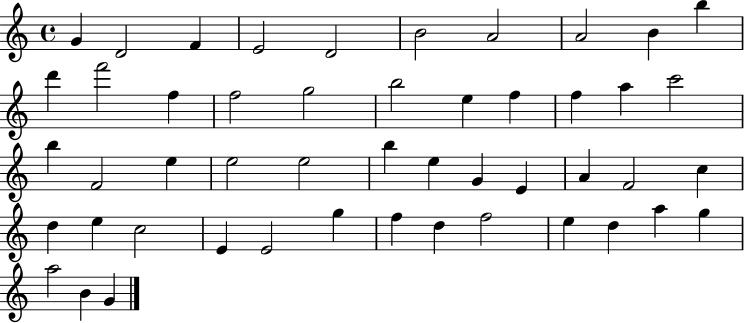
{
  \clef treble
  \time 4/4
  \defaultTimeSignature
  \key c \major
  g'4 d'2 f'4 | e'2 d'2 | b'2 a'2 | a'2 b'4 b''4 | \break d'''4 f'''2 f''4 | f''2 g''2 | b''2 e''4 f''4 | f''4 a''4 c'''2 | \break b''4 f'2 e''4 | e''2 e''2 | b''4 e''4 g'4 e'4 | a'4 f'2 c''4 | \break d''4 e''4 c''2 | e'4 e'2 g''4 | f''4 d''4 f''2 | e''4 d''4 a''4 g''4 | \break a''2 b'4 g'4 | \bar "|."
}